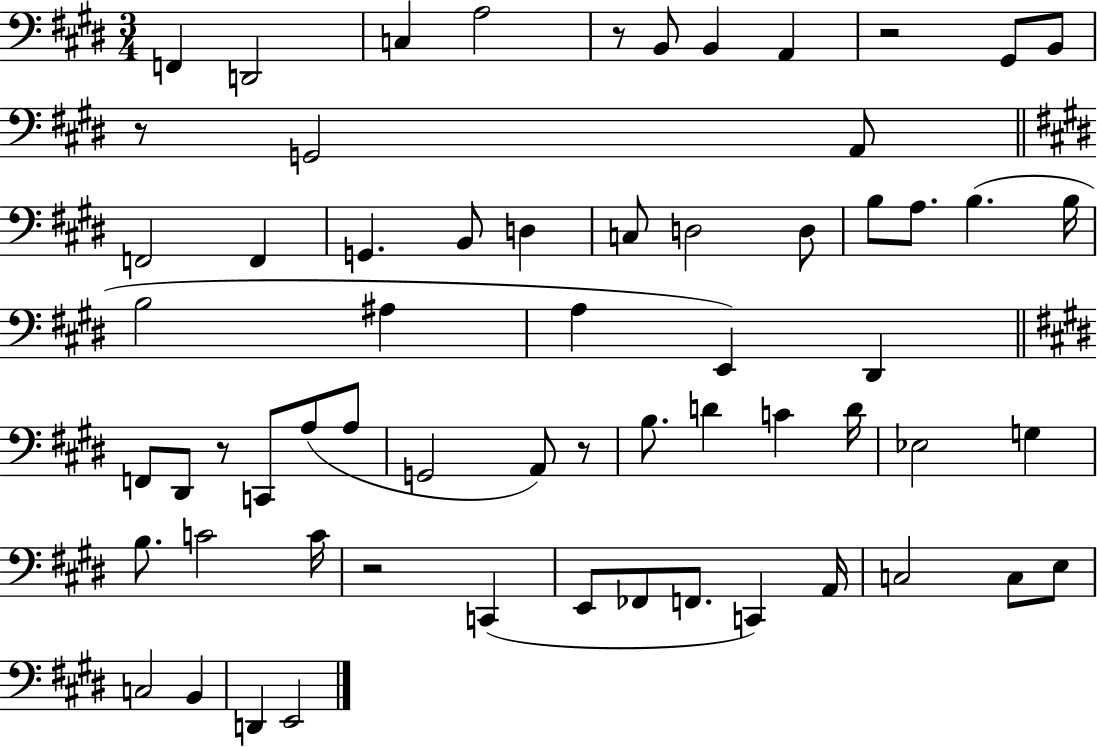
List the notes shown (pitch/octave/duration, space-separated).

F2/q D2/h C3/q A3/h R/e B2/e B2/q A2/q R/h G#2/e B2/e R/e G2/h A2/e F2/h F2/q G2/q. B2/e D3/q C3/e D3/h D3/e B3/e A3/e. B3/q. B3/s B3/h A#3/q A3/q E2/q D#2/q F2/e D#2/e R/e C2/e A3/e A3/e G2/h A2/e R/e B3/e. D4/q C4/q D4/s Eb3/h G3/q B3/e. C4/h C4/s R/h C2/q E2/e Fb2/e F2/e. C2/q A2/s C3/h C3/e E3/e C3/h B2/q D2/q E2/h